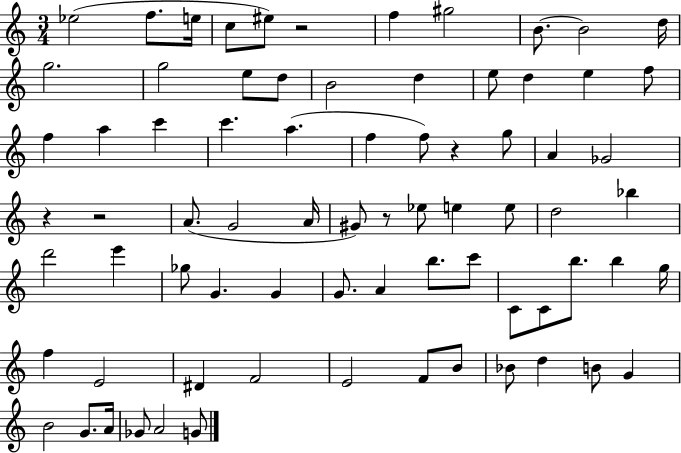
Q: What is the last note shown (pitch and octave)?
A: G4